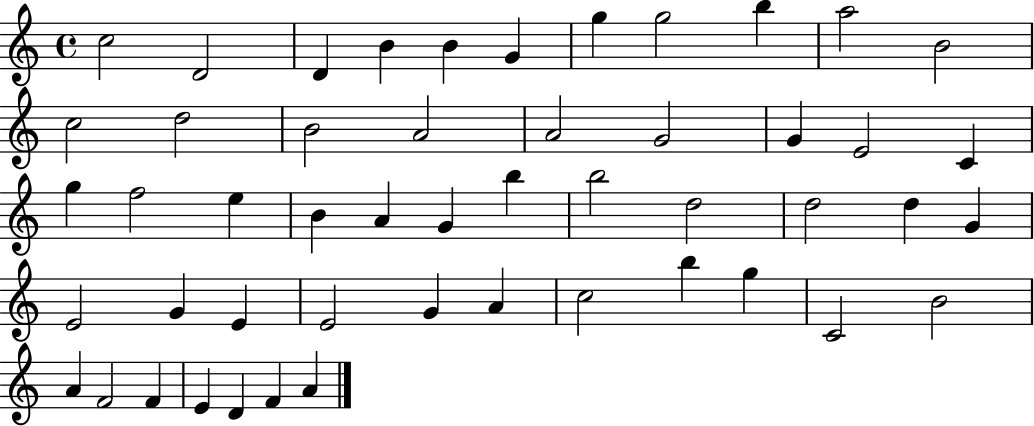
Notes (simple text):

C5/h D4/h D4/q B4/q B4/q G4/q G5/q G5/h B5/q A5/h B4/h C5/h D5/h B4/h A4/h A4/h G4/h G4/q E4/h C4/q G5/q F5/h E5/q B4/q A4/q G4/q B5/q B5/h D5/h D5/h D5/q G4/q E4/h G4/q E4/q E4/h G4/q A4/q C5/h B5/q G5/q C4/h B4/h A4/q F4/h F4/q E4/q D4/q F4/q A4/q